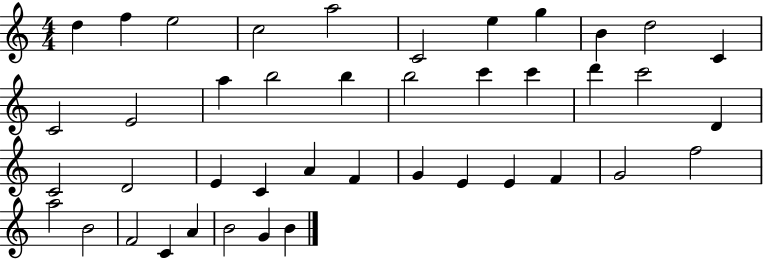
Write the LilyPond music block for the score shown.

{
  \clef treble
  \numericTimeSignature
  \time 4/4
  \key c \major
  d''4 f''4 e''2 | c''2 a''2 | c'2 e''4 g''4 | b'4 d''2 c'4 | \break c'2 e'2 | a''4 b''2 b''4 | b''2 c'''4 c'''4 | d'''4 c'''2 d'4 | \break c'2 d'2 | e'4 c'4 a'4 f'4 | g'4 e'4 e'4 f'4 | g'2 f''2 | \break a''2 b'2 | f'2 c'4 a'4 | b'2 g'4 b'4 | \bar "|."
}